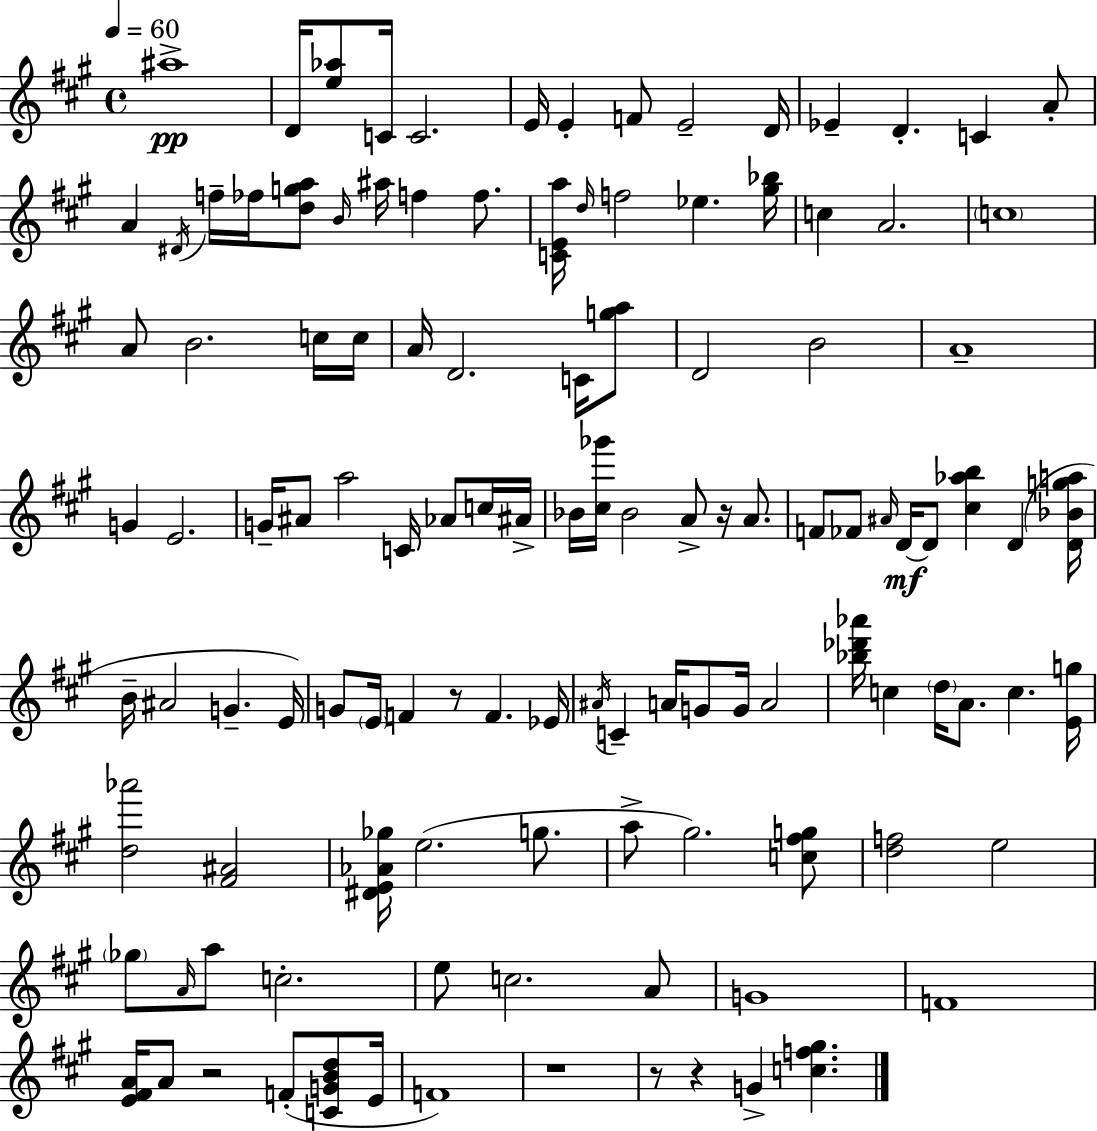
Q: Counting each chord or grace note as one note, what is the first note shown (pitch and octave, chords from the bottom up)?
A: A#5